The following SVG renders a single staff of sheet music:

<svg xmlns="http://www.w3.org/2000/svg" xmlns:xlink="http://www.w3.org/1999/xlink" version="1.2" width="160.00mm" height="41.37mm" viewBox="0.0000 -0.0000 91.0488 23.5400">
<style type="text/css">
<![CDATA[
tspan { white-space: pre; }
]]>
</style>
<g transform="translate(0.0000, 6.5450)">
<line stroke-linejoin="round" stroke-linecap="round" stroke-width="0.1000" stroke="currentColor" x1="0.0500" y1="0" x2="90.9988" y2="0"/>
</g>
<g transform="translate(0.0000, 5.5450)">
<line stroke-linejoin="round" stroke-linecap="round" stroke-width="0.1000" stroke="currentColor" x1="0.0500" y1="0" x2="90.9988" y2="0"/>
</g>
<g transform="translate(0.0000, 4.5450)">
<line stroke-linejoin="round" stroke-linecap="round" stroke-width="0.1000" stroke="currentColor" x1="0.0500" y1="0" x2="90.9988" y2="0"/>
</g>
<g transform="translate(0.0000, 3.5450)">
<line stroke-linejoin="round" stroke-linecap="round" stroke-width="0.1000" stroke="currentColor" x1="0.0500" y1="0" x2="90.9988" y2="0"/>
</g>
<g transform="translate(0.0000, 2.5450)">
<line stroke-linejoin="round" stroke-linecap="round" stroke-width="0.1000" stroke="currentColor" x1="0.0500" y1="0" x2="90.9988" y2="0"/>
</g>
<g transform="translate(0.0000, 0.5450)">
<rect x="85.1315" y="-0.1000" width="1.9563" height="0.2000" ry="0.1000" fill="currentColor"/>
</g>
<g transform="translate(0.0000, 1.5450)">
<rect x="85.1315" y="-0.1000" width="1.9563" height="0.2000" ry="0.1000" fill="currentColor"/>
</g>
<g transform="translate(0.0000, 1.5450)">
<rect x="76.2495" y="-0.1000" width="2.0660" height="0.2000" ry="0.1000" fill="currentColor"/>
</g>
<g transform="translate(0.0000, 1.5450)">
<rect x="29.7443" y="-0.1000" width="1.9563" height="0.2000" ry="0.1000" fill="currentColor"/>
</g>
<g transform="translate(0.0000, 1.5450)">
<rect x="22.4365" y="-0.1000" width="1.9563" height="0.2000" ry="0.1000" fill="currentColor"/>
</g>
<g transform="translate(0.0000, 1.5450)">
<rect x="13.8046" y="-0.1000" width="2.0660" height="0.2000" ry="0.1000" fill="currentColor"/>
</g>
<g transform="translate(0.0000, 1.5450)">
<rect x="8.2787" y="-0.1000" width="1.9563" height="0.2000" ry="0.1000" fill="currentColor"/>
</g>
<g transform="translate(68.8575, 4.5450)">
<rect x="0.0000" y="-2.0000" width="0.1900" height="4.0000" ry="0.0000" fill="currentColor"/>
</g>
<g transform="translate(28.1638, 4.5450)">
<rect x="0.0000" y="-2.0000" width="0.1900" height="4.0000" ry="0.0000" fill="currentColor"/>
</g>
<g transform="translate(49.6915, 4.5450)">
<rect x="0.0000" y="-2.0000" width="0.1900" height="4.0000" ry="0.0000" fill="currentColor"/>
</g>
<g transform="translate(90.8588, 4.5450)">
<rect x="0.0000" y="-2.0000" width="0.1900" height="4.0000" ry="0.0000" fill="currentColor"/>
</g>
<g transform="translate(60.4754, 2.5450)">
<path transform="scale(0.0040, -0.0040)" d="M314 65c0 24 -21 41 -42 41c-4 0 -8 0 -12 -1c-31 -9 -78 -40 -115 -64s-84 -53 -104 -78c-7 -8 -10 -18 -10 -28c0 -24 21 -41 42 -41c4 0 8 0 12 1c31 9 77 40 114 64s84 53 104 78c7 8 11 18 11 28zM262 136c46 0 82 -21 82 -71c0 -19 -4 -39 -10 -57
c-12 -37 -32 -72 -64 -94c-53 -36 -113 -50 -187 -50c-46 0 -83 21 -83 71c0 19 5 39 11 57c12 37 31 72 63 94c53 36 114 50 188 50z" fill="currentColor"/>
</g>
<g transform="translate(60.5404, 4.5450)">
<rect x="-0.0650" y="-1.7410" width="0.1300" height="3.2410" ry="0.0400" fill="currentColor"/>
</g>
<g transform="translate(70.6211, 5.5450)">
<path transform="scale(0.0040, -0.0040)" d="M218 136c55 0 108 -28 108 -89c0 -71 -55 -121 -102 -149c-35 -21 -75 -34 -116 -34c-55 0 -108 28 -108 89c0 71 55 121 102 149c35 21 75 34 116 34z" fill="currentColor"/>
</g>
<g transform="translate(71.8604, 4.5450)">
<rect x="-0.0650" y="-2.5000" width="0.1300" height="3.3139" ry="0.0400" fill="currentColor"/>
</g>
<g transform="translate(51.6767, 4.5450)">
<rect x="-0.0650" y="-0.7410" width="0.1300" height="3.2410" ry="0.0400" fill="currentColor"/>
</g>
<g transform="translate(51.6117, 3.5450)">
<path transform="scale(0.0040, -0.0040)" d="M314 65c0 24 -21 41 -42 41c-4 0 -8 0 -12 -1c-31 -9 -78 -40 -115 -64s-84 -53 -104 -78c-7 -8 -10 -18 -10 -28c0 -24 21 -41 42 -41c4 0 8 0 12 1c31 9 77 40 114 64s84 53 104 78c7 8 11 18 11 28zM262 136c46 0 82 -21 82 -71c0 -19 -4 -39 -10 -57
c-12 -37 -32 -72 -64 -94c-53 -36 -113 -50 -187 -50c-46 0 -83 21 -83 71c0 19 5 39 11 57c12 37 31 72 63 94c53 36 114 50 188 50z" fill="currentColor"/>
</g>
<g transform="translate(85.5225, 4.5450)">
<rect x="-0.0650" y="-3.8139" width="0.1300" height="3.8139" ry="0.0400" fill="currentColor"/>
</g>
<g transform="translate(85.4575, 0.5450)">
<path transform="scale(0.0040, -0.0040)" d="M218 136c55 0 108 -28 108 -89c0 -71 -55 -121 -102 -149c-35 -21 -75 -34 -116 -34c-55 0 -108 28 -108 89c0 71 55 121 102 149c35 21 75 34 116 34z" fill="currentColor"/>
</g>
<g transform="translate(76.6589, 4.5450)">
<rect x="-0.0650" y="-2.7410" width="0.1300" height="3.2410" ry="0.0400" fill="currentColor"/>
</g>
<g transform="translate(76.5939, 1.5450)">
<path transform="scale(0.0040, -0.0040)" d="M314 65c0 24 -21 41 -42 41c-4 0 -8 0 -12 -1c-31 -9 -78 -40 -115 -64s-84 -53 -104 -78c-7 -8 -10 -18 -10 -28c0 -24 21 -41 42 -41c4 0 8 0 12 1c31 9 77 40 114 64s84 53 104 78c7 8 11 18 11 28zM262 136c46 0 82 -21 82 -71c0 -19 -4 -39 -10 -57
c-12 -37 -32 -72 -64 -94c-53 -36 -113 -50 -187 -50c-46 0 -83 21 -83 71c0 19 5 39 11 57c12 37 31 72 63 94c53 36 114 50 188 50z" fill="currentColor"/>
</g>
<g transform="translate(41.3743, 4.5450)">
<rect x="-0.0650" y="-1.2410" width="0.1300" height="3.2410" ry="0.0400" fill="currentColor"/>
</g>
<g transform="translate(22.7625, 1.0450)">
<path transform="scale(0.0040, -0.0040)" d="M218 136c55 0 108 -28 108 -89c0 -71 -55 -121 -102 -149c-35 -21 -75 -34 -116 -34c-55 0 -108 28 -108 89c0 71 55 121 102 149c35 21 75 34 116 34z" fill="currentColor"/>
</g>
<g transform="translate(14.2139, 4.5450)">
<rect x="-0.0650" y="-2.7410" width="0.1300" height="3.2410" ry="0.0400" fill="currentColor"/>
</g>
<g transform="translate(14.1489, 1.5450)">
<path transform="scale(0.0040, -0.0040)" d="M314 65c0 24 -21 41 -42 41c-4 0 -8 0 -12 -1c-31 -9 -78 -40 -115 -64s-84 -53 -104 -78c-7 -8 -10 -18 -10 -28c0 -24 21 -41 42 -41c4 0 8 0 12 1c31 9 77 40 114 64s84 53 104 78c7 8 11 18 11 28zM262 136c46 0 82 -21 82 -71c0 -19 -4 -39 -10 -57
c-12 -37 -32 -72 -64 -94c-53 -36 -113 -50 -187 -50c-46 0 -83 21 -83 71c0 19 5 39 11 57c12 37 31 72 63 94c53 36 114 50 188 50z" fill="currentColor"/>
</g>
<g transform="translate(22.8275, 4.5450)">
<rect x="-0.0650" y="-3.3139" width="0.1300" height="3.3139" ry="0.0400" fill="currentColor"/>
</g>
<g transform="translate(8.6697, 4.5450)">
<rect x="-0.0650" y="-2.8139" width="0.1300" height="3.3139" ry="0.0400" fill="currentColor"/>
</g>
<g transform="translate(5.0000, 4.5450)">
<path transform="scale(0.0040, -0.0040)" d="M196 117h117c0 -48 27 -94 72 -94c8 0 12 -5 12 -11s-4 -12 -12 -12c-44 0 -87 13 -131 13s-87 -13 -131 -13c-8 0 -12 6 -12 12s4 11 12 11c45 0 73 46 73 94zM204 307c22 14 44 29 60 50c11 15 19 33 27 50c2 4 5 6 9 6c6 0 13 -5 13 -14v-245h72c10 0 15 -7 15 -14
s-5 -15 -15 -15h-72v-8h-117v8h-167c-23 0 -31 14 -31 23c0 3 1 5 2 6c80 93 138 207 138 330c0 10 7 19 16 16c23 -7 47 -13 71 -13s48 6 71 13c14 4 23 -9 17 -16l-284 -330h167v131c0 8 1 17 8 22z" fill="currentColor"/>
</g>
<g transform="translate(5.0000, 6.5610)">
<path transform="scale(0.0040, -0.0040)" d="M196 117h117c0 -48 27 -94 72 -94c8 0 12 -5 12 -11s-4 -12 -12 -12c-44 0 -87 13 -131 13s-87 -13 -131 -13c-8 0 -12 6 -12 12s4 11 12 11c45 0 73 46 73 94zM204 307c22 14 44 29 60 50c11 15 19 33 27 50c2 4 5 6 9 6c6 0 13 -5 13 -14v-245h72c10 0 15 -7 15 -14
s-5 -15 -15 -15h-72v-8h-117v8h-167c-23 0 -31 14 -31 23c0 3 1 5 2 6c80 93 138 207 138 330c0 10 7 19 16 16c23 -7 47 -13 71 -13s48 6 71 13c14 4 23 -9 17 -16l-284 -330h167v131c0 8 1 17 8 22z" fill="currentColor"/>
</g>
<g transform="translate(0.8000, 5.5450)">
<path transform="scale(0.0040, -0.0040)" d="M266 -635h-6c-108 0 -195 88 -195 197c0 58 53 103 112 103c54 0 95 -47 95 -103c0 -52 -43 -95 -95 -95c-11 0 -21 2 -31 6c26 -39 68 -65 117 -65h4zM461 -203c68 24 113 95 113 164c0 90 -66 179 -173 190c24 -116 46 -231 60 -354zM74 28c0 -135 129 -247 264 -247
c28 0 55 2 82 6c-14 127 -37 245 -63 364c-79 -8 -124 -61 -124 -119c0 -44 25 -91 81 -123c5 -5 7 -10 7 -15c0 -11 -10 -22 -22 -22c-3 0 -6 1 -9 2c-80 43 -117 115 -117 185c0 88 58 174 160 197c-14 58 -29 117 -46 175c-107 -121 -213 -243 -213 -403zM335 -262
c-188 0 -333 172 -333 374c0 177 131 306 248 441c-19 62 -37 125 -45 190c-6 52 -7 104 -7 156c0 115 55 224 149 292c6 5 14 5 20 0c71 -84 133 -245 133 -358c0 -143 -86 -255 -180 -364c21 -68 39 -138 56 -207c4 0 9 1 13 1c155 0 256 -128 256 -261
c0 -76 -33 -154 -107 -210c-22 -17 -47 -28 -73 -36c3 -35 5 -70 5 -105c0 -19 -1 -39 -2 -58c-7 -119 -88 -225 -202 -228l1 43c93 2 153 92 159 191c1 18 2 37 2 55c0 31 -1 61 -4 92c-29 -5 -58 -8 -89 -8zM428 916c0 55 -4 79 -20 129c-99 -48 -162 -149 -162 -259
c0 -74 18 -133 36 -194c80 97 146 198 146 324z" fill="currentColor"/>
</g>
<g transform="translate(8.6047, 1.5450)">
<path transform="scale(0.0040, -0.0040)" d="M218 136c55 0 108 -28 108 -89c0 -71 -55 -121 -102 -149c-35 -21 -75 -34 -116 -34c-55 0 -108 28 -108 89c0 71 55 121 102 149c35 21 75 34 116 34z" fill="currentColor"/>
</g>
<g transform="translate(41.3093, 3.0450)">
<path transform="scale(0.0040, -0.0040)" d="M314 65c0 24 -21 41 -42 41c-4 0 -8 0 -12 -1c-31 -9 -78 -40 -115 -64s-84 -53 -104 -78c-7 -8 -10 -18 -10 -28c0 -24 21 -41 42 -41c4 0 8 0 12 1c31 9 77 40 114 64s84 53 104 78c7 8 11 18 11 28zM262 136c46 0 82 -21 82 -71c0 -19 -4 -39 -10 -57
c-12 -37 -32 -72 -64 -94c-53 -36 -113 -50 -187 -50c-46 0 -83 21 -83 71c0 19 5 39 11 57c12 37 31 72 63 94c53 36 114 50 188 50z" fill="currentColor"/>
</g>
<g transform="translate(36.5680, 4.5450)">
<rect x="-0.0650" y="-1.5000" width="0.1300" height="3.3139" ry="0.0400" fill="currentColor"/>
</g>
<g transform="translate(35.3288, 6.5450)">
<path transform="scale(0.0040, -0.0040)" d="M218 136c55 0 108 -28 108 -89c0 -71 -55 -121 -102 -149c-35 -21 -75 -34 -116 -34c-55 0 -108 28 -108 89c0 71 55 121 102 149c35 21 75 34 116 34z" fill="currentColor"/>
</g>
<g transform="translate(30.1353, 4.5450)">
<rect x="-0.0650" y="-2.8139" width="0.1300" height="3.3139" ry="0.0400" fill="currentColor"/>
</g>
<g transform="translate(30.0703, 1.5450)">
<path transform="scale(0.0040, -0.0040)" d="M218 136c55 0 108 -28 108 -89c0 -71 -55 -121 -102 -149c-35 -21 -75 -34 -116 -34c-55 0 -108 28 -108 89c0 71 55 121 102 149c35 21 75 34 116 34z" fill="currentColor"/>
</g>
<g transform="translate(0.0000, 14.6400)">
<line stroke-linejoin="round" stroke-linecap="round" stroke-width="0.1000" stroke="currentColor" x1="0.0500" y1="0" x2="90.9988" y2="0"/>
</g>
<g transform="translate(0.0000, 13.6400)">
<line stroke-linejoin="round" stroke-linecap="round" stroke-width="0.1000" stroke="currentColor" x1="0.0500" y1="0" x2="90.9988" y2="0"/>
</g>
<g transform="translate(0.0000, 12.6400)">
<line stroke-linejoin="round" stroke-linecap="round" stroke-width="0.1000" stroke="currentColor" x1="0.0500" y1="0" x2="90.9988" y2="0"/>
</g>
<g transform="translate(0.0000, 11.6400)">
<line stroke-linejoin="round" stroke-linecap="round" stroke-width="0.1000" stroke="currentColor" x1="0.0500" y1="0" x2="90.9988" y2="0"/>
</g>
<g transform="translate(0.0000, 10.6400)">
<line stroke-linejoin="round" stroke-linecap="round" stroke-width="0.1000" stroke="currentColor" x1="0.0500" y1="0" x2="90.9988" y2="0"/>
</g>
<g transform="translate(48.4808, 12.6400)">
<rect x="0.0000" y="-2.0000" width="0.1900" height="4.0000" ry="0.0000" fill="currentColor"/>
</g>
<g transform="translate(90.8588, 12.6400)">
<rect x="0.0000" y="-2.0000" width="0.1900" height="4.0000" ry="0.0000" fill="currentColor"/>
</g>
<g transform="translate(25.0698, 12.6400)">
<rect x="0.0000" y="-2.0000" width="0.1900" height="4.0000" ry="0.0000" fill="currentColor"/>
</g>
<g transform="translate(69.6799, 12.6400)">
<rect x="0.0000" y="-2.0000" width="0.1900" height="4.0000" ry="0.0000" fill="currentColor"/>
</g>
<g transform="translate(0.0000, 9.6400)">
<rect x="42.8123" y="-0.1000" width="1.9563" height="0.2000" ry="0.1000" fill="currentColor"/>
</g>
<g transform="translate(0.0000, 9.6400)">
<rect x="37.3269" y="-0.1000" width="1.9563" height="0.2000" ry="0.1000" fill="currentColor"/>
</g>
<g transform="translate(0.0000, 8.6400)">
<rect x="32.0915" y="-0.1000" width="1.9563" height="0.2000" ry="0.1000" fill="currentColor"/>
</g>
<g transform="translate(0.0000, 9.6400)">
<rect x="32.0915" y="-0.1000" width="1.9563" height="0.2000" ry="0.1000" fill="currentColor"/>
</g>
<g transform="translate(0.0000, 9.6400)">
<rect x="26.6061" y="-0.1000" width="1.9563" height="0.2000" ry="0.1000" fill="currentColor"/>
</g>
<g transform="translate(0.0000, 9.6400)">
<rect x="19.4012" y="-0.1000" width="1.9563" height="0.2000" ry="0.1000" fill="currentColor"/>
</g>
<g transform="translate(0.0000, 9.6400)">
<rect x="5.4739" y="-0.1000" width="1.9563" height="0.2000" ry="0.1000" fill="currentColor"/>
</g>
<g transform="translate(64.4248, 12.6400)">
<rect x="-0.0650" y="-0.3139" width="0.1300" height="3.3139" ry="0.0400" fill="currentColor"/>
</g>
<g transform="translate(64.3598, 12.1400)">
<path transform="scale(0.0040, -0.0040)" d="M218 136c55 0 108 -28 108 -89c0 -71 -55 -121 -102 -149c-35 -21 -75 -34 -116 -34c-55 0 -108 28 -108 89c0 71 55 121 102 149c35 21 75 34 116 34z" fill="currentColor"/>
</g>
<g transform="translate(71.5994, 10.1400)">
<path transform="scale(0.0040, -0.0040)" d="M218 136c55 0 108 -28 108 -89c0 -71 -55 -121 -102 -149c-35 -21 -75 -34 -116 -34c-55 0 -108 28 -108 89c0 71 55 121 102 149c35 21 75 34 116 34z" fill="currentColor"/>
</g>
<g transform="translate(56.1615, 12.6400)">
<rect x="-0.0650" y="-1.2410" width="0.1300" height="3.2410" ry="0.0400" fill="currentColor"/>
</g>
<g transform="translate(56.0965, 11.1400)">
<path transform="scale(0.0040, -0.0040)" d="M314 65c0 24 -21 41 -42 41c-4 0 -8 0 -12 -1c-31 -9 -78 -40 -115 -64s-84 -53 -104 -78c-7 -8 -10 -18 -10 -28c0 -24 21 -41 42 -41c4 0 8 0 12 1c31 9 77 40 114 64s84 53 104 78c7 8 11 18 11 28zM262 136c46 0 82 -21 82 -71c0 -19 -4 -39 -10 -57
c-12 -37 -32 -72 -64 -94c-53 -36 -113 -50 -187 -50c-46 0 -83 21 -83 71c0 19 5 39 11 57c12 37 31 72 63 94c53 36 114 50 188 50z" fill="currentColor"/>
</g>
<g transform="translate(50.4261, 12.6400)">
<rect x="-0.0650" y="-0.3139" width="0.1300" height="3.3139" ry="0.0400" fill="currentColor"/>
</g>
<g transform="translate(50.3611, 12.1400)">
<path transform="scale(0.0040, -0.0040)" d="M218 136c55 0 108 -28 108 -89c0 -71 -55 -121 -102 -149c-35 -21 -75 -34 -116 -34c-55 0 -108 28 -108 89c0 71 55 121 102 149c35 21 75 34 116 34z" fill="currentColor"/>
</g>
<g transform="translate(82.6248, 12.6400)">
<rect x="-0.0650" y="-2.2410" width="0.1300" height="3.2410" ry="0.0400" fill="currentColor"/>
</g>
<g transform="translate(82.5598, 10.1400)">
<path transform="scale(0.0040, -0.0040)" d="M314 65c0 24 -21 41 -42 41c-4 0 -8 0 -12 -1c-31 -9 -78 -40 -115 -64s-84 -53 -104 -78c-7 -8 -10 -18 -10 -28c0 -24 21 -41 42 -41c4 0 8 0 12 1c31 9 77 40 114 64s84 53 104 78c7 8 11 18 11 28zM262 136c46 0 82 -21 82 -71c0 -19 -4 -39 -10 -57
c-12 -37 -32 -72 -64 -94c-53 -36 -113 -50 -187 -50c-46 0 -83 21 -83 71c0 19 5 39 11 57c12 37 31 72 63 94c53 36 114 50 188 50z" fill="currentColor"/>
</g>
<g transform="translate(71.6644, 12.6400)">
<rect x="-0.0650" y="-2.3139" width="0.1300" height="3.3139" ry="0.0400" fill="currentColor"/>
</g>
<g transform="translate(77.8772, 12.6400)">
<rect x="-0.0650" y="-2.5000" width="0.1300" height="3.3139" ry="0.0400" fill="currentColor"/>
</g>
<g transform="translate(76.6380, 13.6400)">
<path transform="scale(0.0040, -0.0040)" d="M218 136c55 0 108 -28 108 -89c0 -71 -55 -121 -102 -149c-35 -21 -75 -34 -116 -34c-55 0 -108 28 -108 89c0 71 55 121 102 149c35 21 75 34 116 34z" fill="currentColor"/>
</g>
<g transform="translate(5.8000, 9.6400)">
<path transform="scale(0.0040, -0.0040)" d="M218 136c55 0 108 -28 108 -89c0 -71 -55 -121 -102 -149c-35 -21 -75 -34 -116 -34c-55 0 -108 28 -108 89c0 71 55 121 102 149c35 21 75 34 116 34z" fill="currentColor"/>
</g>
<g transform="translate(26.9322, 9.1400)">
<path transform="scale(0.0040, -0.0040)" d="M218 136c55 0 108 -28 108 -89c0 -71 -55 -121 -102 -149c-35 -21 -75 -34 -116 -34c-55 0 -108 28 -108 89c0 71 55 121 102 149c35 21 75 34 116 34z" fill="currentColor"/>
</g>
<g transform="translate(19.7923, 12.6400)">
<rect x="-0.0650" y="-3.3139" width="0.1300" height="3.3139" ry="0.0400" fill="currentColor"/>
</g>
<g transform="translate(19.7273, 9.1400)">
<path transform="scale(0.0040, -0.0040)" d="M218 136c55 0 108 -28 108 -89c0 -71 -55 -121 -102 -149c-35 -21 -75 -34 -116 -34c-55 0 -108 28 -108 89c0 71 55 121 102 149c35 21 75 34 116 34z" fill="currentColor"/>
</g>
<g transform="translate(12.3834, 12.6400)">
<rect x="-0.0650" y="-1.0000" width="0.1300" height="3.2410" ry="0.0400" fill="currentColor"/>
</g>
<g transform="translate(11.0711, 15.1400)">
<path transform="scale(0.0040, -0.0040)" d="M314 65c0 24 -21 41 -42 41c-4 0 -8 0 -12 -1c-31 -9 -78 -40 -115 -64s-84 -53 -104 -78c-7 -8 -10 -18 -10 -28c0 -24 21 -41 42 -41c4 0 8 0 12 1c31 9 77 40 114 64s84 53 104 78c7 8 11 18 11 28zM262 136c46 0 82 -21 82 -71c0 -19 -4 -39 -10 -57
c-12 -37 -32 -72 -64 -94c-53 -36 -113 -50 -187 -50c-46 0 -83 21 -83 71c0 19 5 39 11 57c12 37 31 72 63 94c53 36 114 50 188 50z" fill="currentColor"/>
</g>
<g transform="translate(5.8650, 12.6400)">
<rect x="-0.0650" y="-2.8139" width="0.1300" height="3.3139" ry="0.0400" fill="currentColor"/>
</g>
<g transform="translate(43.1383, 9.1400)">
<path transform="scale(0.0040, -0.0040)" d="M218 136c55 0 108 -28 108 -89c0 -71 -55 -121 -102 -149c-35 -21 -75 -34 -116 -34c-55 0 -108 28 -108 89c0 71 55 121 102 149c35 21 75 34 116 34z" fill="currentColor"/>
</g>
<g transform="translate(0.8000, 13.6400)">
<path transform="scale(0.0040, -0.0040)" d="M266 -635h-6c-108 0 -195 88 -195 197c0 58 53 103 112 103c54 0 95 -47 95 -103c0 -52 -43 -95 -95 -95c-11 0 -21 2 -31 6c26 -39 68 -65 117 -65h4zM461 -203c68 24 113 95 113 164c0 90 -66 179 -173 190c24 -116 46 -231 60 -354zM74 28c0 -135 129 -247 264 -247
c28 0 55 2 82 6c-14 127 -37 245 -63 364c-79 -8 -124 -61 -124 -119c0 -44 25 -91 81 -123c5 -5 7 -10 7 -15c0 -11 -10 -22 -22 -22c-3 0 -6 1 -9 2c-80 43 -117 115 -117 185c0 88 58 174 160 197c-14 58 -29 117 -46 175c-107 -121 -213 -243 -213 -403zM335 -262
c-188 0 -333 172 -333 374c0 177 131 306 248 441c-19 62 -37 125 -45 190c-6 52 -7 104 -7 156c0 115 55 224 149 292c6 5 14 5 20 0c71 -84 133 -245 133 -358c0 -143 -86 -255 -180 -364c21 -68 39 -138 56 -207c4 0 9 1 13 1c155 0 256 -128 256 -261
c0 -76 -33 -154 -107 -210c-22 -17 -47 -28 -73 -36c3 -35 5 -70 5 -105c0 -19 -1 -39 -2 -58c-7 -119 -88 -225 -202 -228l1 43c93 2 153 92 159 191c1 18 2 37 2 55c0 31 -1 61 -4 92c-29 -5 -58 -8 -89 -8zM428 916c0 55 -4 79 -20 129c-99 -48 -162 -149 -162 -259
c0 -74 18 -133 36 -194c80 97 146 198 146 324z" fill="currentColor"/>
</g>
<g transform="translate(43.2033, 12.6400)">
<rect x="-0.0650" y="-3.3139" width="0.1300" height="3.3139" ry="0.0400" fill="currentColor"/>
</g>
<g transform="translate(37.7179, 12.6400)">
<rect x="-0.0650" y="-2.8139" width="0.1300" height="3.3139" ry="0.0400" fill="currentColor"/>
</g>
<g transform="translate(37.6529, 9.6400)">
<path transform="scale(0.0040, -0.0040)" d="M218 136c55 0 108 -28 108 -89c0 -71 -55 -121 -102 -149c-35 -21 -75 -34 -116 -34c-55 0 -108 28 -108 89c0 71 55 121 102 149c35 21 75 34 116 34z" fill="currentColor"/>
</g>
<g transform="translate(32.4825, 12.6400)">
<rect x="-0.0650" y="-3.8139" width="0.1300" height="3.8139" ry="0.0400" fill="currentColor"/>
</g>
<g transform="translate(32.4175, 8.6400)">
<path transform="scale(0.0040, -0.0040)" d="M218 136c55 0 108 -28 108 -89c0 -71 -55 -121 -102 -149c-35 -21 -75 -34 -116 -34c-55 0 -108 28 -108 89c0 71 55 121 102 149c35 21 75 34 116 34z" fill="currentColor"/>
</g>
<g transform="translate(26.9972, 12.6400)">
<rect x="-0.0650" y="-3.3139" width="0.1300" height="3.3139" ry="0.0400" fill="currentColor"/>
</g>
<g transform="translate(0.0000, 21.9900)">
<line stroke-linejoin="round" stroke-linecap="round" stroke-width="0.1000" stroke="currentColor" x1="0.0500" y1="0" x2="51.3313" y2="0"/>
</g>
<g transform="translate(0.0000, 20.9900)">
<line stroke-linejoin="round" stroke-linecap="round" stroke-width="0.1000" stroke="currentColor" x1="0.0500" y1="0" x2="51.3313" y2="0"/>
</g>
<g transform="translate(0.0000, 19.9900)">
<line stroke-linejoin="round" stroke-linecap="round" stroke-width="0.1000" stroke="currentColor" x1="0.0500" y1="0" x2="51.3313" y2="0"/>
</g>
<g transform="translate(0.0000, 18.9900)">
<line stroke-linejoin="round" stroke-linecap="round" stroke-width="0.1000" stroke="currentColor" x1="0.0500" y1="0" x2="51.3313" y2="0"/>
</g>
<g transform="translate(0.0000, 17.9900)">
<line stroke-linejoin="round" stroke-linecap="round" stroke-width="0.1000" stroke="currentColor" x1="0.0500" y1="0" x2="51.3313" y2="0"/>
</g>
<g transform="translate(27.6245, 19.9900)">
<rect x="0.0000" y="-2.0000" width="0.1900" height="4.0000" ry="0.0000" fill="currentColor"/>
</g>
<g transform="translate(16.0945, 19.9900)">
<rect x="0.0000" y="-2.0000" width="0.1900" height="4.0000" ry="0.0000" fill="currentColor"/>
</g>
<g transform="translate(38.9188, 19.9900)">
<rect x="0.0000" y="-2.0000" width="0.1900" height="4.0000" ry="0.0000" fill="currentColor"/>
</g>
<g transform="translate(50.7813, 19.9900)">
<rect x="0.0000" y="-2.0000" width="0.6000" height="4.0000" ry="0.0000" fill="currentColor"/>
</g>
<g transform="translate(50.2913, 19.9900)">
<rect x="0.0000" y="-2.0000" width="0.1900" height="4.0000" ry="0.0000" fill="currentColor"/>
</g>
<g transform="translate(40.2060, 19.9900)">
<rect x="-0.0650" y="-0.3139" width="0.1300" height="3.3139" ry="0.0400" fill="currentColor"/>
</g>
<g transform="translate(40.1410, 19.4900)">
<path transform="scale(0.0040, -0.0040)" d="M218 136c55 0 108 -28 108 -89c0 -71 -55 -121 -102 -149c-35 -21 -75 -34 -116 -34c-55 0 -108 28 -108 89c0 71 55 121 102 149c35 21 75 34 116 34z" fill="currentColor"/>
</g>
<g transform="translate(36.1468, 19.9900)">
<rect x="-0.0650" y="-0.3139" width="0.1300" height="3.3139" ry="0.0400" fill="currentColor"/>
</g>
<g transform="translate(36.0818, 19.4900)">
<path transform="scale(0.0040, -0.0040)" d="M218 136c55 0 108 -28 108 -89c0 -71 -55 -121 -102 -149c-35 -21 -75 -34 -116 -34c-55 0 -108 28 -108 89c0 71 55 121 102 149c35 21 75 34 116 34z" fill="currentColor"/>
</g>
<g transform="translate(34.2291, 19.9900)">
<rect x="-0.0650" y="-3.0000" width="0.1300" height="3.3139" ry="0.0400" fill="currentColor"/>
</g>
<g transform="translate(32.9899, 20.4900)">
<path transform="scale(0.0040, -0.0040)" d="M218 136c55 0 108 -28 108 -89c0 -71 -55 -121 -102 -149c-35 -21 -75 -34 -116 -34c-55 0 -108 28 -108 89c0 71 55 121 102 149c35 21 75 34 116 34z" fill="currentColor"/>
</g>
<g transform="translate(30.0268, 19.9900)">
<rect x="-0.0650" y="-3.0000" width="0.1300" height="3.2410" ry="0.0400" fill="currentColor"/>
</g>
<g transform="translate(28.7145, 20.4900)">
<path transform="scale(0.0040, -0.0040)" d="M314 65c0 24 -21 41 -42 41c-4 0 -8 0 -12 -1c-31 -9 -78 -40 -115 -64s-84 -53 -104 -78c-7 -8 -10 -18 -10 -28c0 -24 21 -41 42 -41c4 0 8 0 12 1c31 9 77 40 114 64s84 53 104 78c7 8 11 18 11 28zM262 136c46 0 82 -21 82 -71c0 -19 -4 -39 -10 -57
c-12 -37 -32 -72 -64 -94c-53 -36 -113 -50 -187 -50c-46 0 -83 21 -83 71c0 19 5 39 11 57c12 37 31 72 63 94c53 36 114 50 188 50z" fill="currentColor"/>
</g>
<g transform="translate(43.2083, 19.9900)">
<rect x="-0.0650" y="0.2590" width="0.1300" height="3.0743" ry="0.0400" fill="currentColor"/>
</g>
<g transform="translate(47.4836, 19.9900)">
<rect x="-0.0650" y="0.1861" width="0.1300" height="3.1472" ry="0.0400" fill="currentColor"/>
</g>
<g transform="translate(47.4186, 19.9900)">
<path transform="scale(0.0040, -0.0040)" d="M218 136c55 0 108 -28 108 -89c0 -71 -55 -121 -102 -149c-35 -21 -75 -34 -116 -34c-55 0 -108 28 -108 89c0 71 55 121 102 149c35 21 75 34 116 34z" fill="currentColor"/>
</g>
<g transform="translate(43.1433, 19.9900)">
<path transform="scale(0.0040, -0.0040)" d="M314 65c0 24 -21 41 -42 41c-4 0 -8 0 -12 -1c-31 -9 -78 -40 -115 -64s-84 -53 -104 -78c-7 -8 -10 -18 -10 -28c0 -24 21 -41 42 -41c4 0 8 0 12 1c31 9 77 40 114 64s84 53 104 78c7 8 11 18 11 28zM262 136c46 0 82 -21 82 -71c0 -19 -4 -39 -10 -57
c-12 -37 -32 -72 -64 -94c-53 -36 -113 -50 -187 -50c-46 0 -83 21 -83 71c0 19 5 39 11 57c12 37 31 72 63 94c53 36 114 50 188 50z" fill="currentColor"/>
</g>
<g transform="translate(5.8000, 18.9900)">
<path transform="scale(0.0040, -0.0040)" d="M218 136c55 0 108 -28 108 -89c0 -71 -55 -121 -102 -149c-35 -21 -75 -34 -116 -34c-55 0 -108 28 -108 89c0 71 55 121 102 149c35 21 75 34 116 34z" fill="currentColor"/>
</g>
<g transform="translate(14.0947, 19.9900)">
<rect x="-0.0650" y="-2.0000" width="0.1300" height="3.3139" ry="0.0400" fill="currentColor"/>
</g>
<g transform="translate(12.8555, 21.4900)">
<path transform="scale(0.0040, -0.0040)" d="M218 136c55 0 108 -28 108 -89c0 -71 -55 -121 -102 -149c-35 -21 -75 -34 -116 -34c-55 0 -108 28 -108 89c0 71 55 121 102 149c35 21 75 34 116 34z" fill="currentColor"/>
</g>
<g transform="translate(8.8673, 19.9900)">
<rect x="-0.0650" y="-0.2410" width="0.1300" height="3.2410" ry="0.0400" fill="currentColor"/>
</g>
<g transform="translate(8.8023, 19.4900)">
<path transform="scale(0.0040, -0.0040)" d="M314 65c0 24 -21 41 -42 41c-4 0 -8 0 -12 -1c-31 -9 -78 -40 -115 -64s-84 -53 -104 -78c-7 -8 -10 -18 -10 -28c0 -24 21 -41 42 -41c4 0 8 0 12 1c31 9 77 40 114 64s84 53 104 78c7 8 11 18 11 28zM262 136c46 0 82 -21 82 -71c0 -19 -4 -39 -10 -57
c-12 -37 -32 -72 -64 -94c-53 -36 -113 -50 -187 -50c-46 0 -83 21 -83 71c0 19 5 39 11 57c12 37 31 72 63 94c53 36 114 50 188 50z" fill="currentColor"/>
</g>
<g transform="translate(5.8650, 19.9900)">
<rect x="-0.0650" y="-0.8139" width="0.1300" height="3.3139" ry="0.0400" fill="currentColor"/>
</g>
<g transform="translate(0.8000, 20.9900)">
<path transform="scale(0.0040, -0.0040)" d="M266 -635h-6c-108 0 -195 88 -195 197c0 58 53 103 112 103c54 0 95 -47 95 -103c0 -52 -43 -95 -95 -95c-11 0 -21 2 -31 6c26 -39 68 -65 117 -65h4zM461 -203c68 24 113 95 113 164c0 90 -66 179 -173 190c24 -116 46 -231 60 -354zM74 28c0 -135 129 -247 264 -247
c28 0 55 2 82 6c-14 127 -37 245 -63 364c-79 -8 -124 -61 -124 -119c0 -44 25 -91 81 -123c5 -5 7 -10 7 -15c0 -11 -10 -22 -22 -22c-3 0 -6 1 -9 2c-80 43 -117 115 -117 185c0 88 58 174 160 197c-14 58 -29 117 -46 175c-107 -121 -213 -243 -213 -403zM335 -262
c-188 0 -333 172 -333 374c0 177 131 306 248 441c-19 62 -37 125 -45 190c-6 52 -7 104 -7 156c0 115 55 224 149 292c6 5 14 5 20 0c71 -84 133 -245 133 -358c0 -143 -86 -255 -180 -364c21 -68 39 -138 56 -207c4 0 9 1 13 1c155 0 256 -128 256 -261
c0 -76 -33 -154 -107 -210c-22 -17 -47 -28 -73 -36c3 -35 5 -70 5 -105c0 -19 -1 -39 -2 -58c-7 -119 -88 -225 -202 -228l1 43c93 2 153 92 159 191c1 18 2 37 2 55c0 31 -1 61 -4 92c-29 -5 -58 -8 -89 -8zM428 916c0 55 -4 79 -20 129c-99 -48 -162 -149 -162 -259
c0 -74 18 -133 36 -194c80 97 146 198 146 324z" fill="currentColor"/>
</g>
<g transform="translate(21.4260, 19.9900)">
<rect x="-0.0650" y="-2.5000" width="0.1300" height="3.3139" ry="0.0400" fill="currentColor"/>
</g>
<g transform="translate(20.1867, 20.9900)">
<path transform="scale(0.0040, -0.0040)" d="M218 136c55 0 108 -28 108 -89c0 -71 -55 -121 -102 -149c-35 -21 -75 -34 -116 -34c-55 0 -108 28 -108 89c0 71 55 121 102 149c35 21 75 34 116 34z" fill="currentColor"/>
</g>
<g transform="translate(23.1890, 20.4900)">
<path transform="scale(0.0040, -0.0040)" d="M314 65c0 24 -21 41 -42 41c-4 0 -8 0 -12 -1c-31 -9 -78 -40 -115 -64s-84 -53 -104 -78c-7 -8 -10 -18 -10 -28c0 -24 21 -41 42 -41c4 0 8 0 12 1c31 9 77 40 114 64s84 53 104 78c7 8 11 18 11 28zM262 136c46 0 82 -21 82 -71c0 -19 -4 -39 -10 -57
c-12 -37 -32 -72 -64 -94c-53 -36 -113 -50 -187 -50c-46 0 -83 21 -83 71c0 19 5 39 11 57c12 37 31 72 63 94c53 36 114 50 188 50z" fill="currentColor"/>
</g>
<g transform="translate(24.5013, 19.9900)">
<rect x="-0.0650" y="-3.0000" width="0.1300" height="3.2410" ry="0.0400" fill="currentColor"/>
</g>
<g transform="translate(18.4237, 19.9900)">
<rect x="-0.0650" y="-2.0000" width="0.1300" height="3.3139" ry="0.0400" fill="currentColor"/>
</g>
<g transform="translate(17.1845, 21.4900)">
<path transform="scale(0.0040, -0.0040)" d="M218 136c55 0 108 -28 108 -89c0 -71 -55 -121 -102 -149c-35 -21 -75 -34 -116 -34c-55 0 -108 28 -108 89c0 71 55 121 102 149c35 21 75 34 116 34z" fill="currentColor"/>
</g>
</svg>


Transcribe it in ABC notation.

X:1
T:
M:4/4
L:1/8
K:C
a2 a4 b2 | a2 E2 e4 | d4 f4 | G2 a4 c'2 |
a2 D4 b2 | b2 c'2 a2 b2 | c2 e4 c2 | g2 G2 g4 |
d2 c4 F2 | F2 G2 A4 | A4 A2 c2 | c2 B4 B2 |]